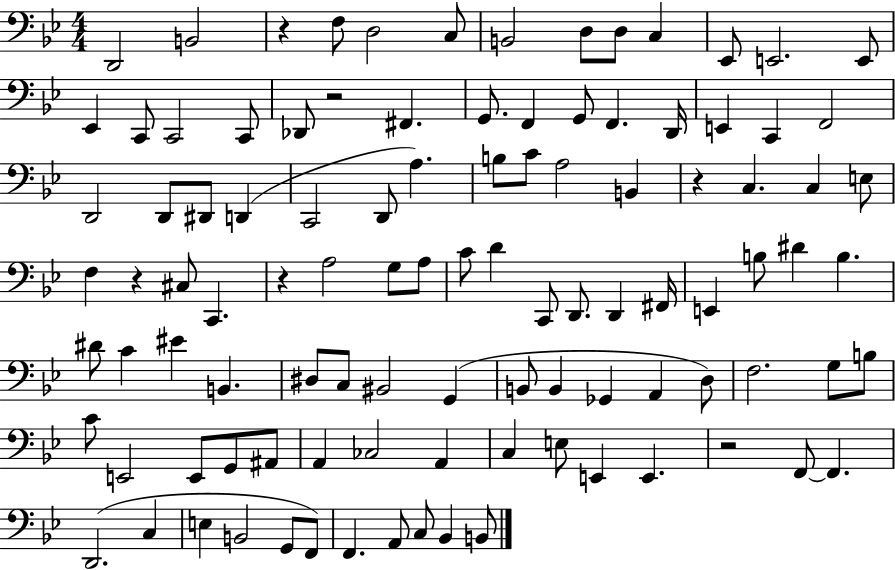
{
  \clef bass
  \numericTimeSignature
  \time 4/4
  \key bes \major
  d,2 b,2 | r4 f8 d2 c8 | b,2 d8 d8 c4 | ees,8 e,2. e,8 | \break ees,4 c,8 c,2 c,8 | des,8 r2 fis,4. | g,8. f,4 g,8 f,4. d,16 | e,4 c,4 f,2 | \break d,2 d,8 dis,8 d,4( | c,2 d,8 a4.) | b8 c'8 a2 b,4 | r4 c4. c4 e8 | \break f4 r4 cis8 c,4. | r4 a2 g8 a8 | c'8 d'4 c,8 d,8. d,4 fis,16 | e,4 b8 dis'4 b4. | \break dis'8 c'4 eis'4 b,4. | dis8 c8 bis,2 g,4( | b,8 b,4 ges,4 a,4 d8) | f2. g8 b8 | \break c'8 e,2 e,8 g,8 ais,8 | a,4 ces2 a,4 | c4 e8 e,4 e,4. | r2 f,8~ f,4. | \break d,2.( c4 | e4 b,2 g,8 f,8) | f,4. a,8 c8 bes,4 b,8 | \bar "|."
}